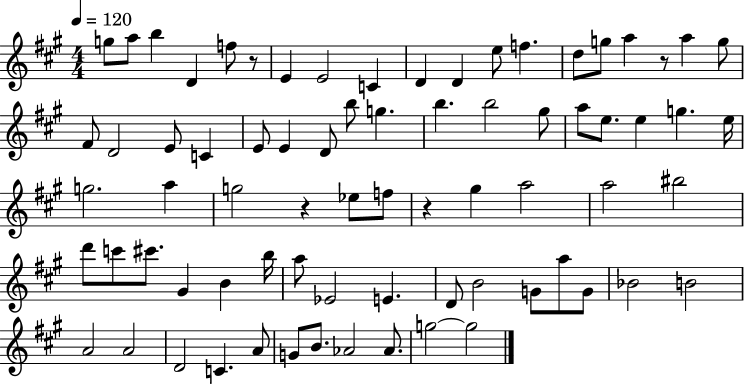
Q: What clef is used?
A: treble